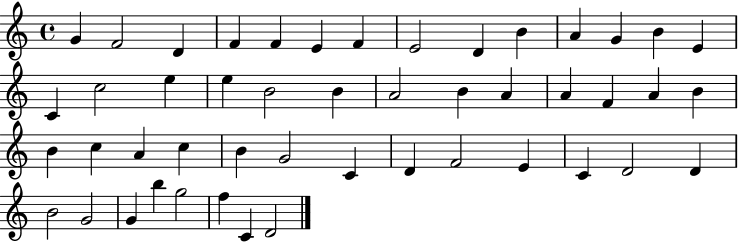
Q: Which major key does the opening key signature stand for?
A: C major